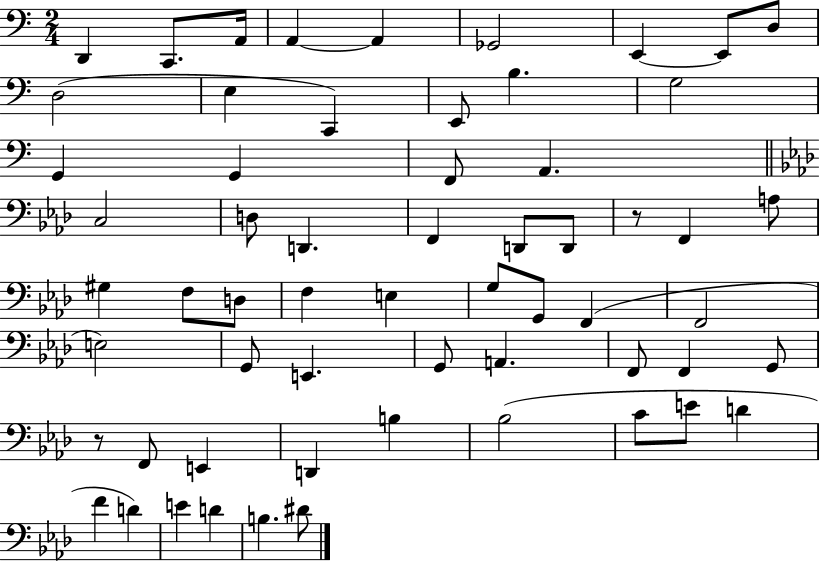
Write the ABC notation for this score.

X:1
T:
M:2/4
L:1/8
K:C clef=bass
D,,2 C,,3/2 A,,/2 | A,,2- A,,2 | _G,,4 | E,,2- E,, D, |
(D,4 | E,2 C,,2) | E,, B,3 | G,4 |
G,,2 G,,2 | F,, A,,3 ||
K:Ab clef=bass
C,4 | =D, =D,,3 | F,,2 =D,, =D,, | z F,,2 =A, |
^G,2 F, =D, | F,2 =E,2 | G, G,, (F,,2 | F,,4 |
=E,4) | G,, =E,,3 | G,, =A,,3 | F,, F,,2 G,, |
z F,, =E,,2 | =D,,2 =B,2 | (B,4 | C =E =D2 |
F2 =D2) | =E2 =D2 | =B,3 ^D |]